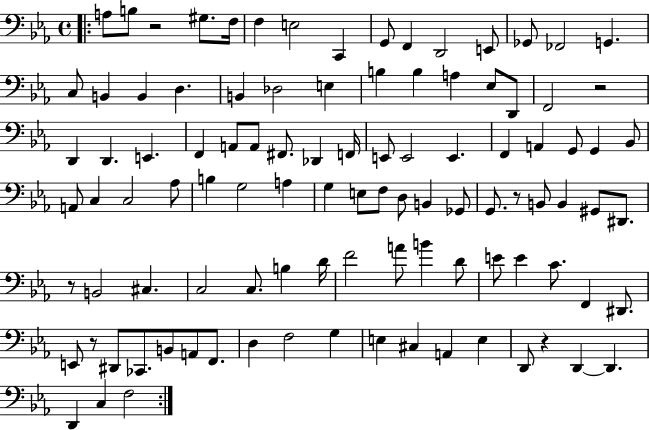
{
  \clef bass
  \time 4/4
  \defaultTimeSignature
  \key ees \major
  \repeat volta 2 { \bar ".|:" a8 b8 r2 gis8. f16 | f4 e2 c,4 | g,8 f,4 d,2 e,8 | ges,8 fes,2 g,4. | \break c8 b,4 b,4 d4. | b,4 des2 e4 | b4 b4 a4 ees8 d,8 | f,2 r2 | \break d,4 d,4. e,4. | f,4 a,8 a,8 fis,8. des,4 f,16 | e,8 e,2 e,4. | f,4 a,4 g,8 g,4 bes,8 | \break a,8 c4 c2 aes8 | b4 g2 a4 | g4 e8 f8 d8 b,4 ges,8 | g,8. r8 b,8 b,4 gis,8 dis,8. | \break r8 b,2 cis4. | c2 c8. b4 d'16 | f'2 a'8 b'4 d'8 | e'8 e'4 c'8. f,4 dis,8. | \break e,8 r8 dis,8 ces,8. b,8 a,8 f,8. | d4 f2 g4 | e4 cis4 a,4 e4 | d,8 r4 d,4~ d,4. | \break d,4 c4 f2 | }
}